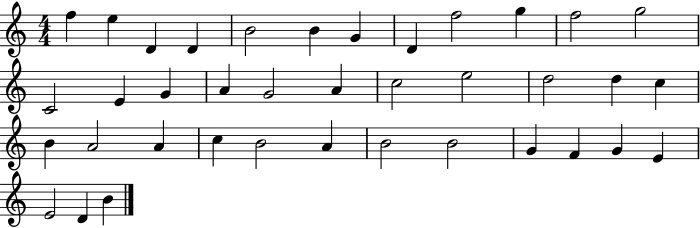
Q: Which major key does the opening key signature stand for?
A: C major